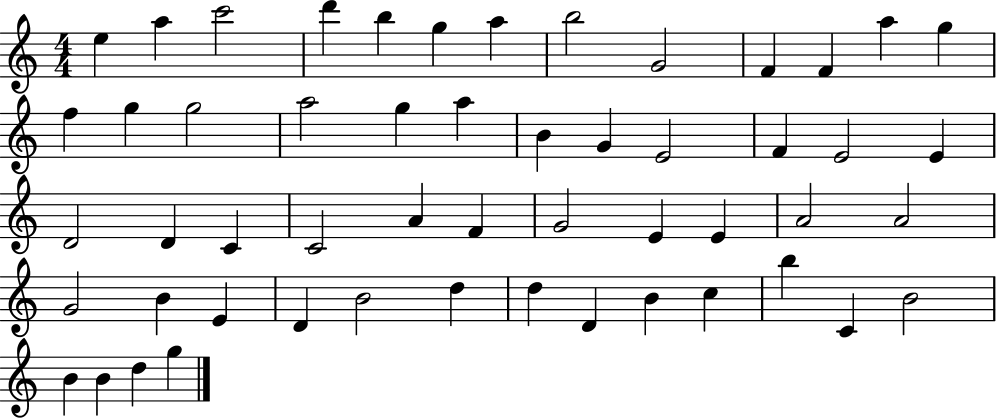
{
  \clef treble
  \numericTimeSignature
  \time 4/4
  \key c \major
  e''4 a''4 c'''2 | d'''4 b''4 g''4 a''4 | b''2 g'2 | f'4 f'4 a''4 g''4 | \break f''4 g''4 g''2 | a''2 g''4 a''4 | b'4 g'4 e'2 | f'4 e'2 e'4 | \break d'2 d'4 c'4 | c'2 a'4 f'4 | g'2 e'4 e'4 | a'2 a'2 | \break g'2 b'4 e'4 | d'4 b'2 d''4 | d''4 d'4 b'4 c''4 | b''4 c'4 b'2 | \break b'4 b'4 d''4 g''4 | \bar "|."
}